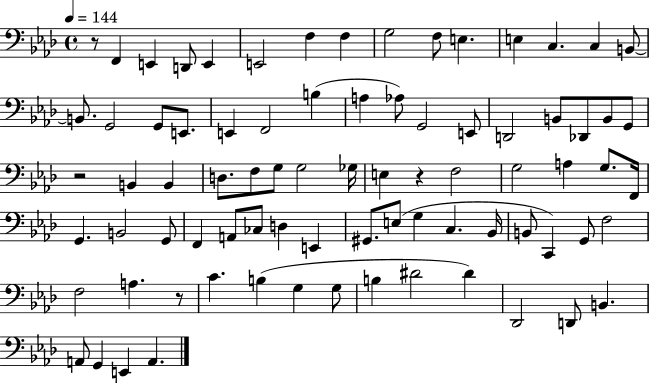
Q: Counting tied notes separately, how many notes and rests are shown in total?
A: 80